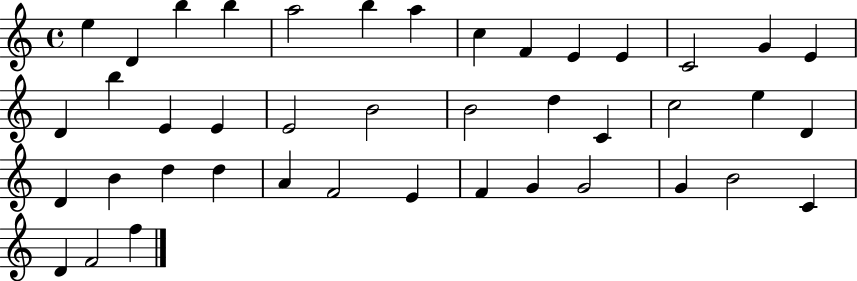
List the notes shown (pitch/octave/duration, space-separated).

E5/q D4/q B5/q B5/q A5/h B5/q A5/q C5/q F4/q E4/q E4/q C4/h G4/q E4/q D4/q B5/q E4/q E4/q E4/h B4/h B4/h D5/q C4/q C5/h E5/q D4/q D4/q B4/q D5/q D5/q A4/q F4/h E4/q F4/q G4/q G4/h G4/q B4/h C4/q D4/q F4/h F5/q